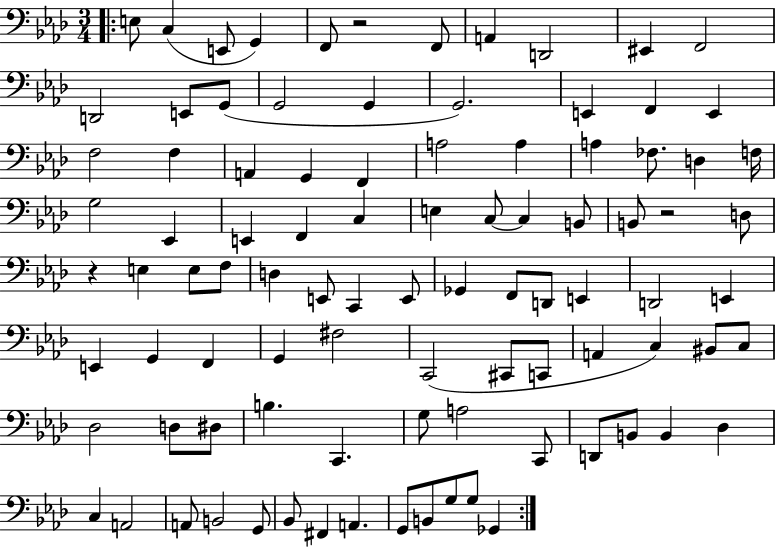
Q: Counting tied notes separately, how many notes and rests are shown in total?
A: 94